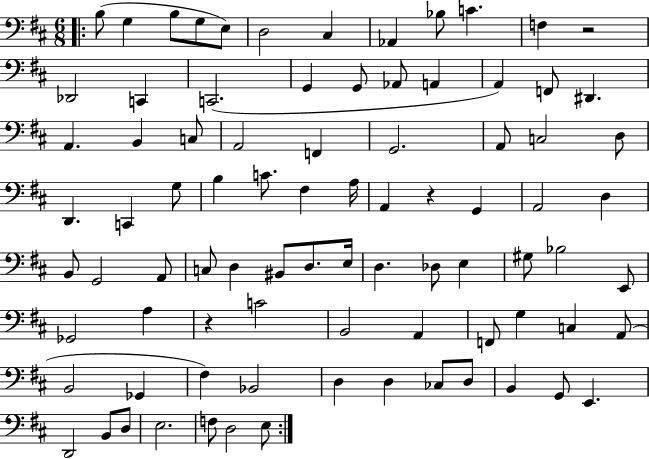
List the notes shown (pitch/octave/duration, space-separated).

B3/e G3/q B3/e G3/e E3/e D3/h C#3/q Ab2/q Bb3/e C4/q. F3/q R/h Db2/h C2/q C2/h. G2/q G2/e Ab2/e A2/q A2/q F2/e D#2/q. A2/q. B2/q C3/e A2/h F2/q G2/h. A2/e C3/h D3/e D2/q. C2/q G3/e B3/q C4/e. F#3/q A3/s A2/q R/q G2/q A2/h D3/q B2/e G2/h A2/e C3/e D3/q B#2/e D3/e. E3/s D3/q. Db3/e E3/q G#3/e Bb3/h E2/e Gb2/h A3/q R/q C4/h B2/h A2/q F2/e G3/q C3/q A2/e B2/h Gb2/q F#3/q Bb2/h D3/q D3/q Cb3/e D3/e B2/q G2/e E2/q. D2/h B2/e D3/e E3/h. F3/e D3/h E3/e